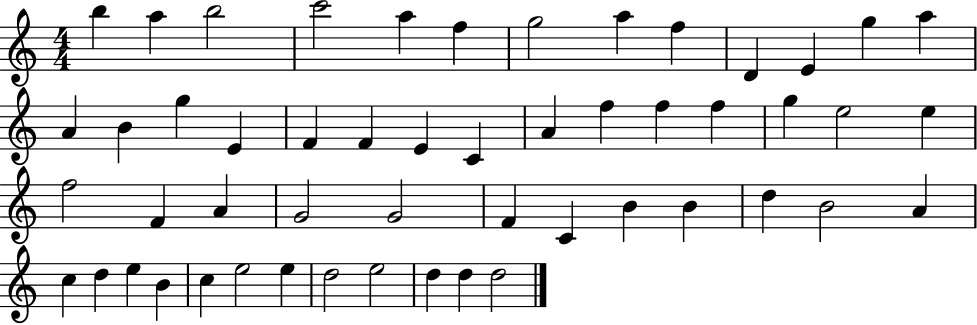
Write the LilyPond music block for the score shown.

{
  \clef treble
  \numericTimeSignature
  \time 4/4
  \key c \major
  b''4 a''4 b''2 | c'''2 a''4 f''4 | g''2 a''4 f''4 | d'4 e'4 g''4 a''4 | \break a'4 b'4 g''4 e'4 | f'4 f'4 e'4 c'4 | a'4 f''4 f''4 f''4 | g''4 e''2 e''4 | \break f''2 f'4 a'4 | g'2 g'2 | f'4 c'4 b'4 b'4 | d''4 b'2 a'4 | \break c''4 d''4 e''4 b'4 | c''4 e''2 e''4 | d''2 e''2 | d''4 d''4 d''2 | \break \bar "|."
}